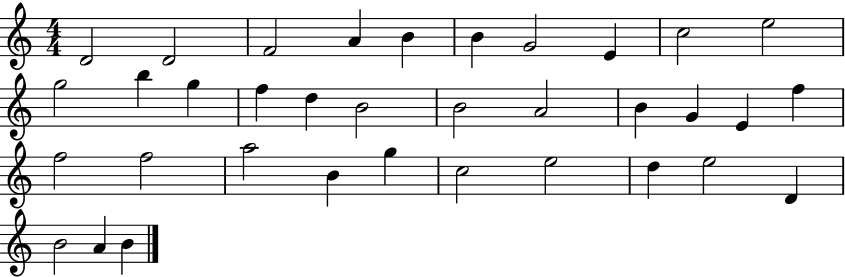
D4/h D4/h F4/h A4/q B4/q B4/q G4/h E4/q C5/h E5/h G5/h B5/q G5/q F5/q D5/q B4/h B4/h A4/h B4/q G4/q E4/q F5/q F5/h F5/h A5/h B4/q G5/q C5/h E5/h D5/q E5/h D4/q B4/h A4/q B4/q